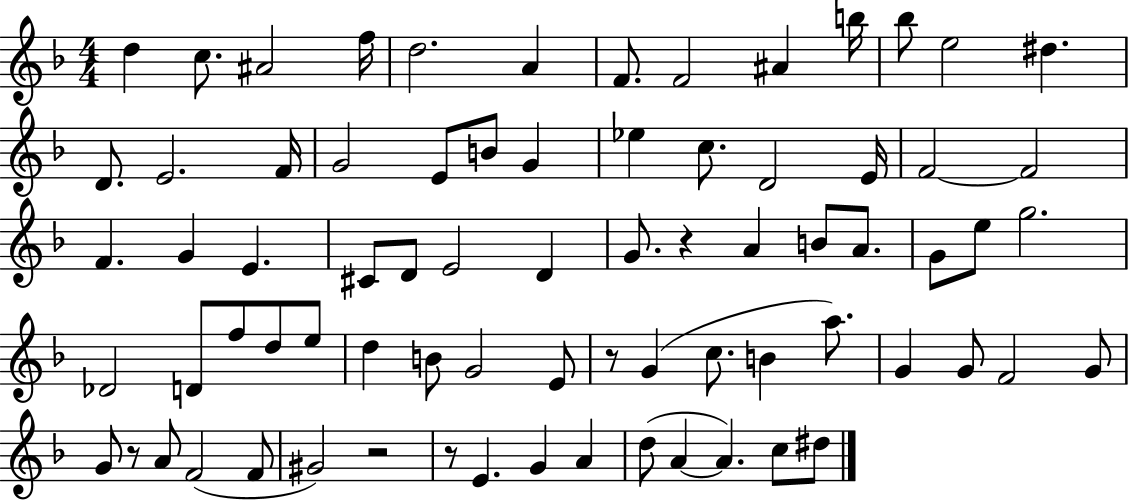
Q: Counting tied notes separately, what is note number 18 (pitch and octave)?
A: E4